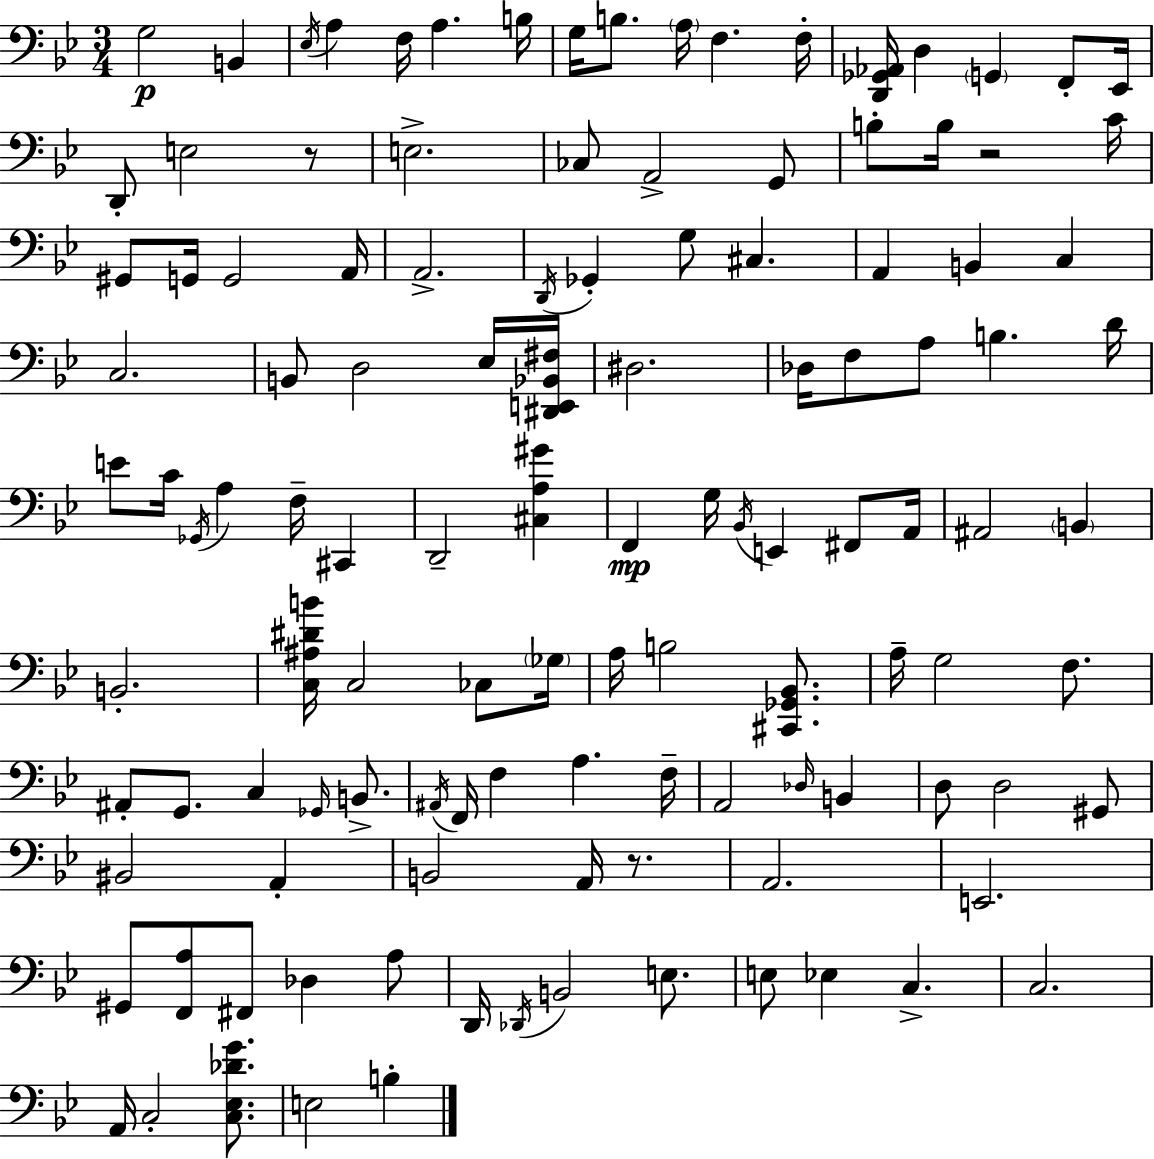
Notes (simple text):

G3/h B2/q {Eb3/s} A3/q F3/s A3/q. B3/s G3/s B3/e. A3/s F3/q. F3/s [D2,Gb2,Ab2]/s D3/q G2/q F2/e Eb2/s D2/e E3/h R/e E3/h. Cb3/e A2/h G2/e B3/e B3/s R/h C4/s G#2/e G2/s G2/h A2/s A2/h. {D2/s} Gb2/q G3/e C#3/q. A2/q B2/q C3/q C3/h. B2/e D3/h Eb3/s [D#2,E2,Bb2,F#3]/s D#3/h. Db3/s F3/e A3/e B3/q. D4/s E4/e C4/s {Gb2/s} A3/q F3/s C#2/q D2/h [C#3,A3,G#4]/q F2/q G3/s {Bb2/s} E2/q F#2/e A2/s A#2/h B2/q B2/h. [C3,A#3,D#4,B4]/s C3/h Cb3/e Gb3/s A3/s B3/h [C#2,Gb2,Bb2]/e. A3/s G3/h F3/e. A#2/e G2/e. C3/q {Gb2/s} B2/e. {A#2/s} F2/s F3/q A3/q. F3/s A2/h {Db3/s} B2/q D3/e D3/h G#2/e B#2/h A2/q B2/h A2/s R/e. A2/h. E2/h. G#2/e [F2,A3]/e F#2/e Db3/q A3/e D2/s {Db2/s} B2/h E3/e. E3/e Eb3/q C3/q. C3/h. A2/s C3/h [C3,Eb3,Db4,G4]/e. E3/h B3/q